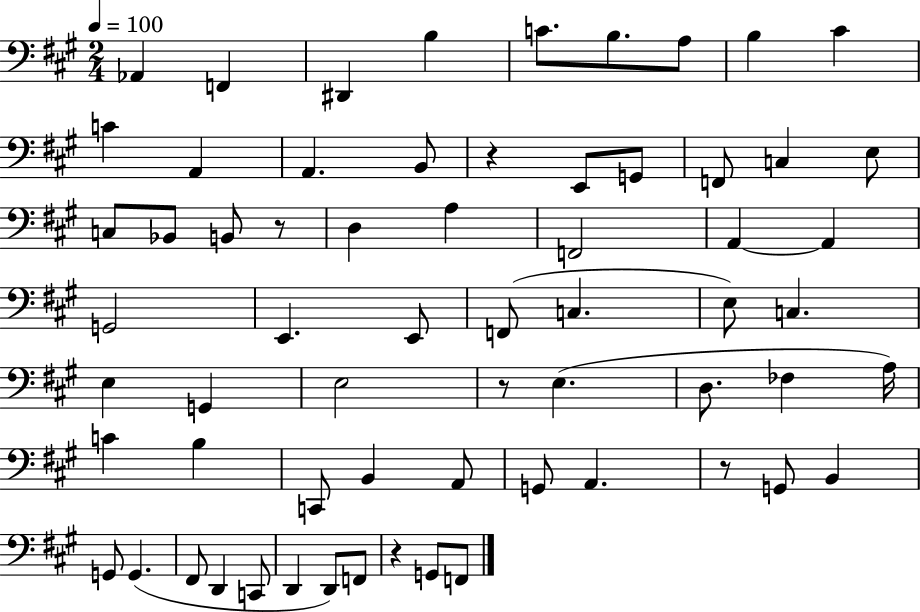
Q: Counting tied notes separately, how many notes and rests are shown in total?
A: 64